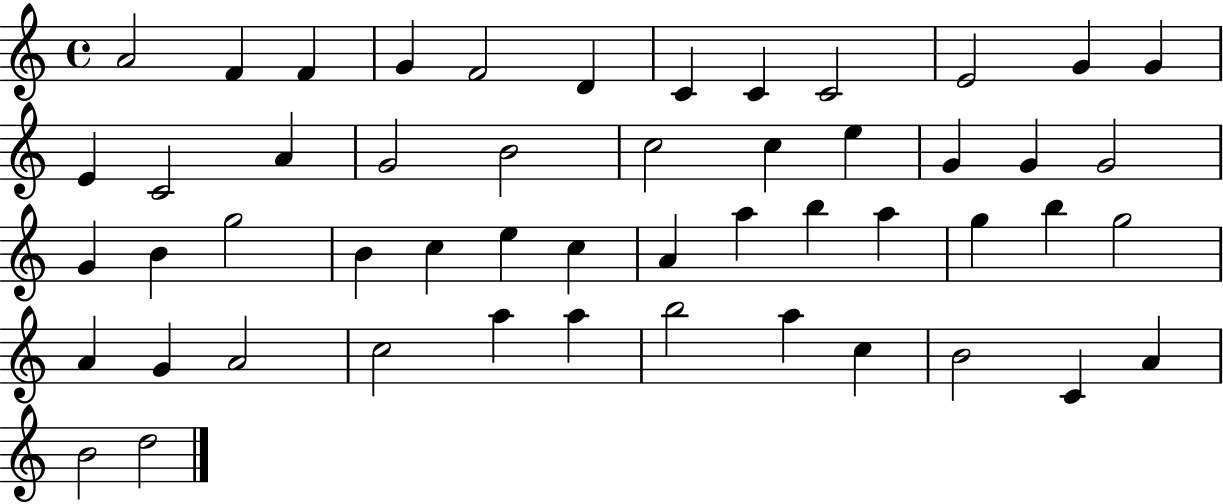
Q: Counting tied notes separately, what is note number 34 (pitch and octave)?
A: A5